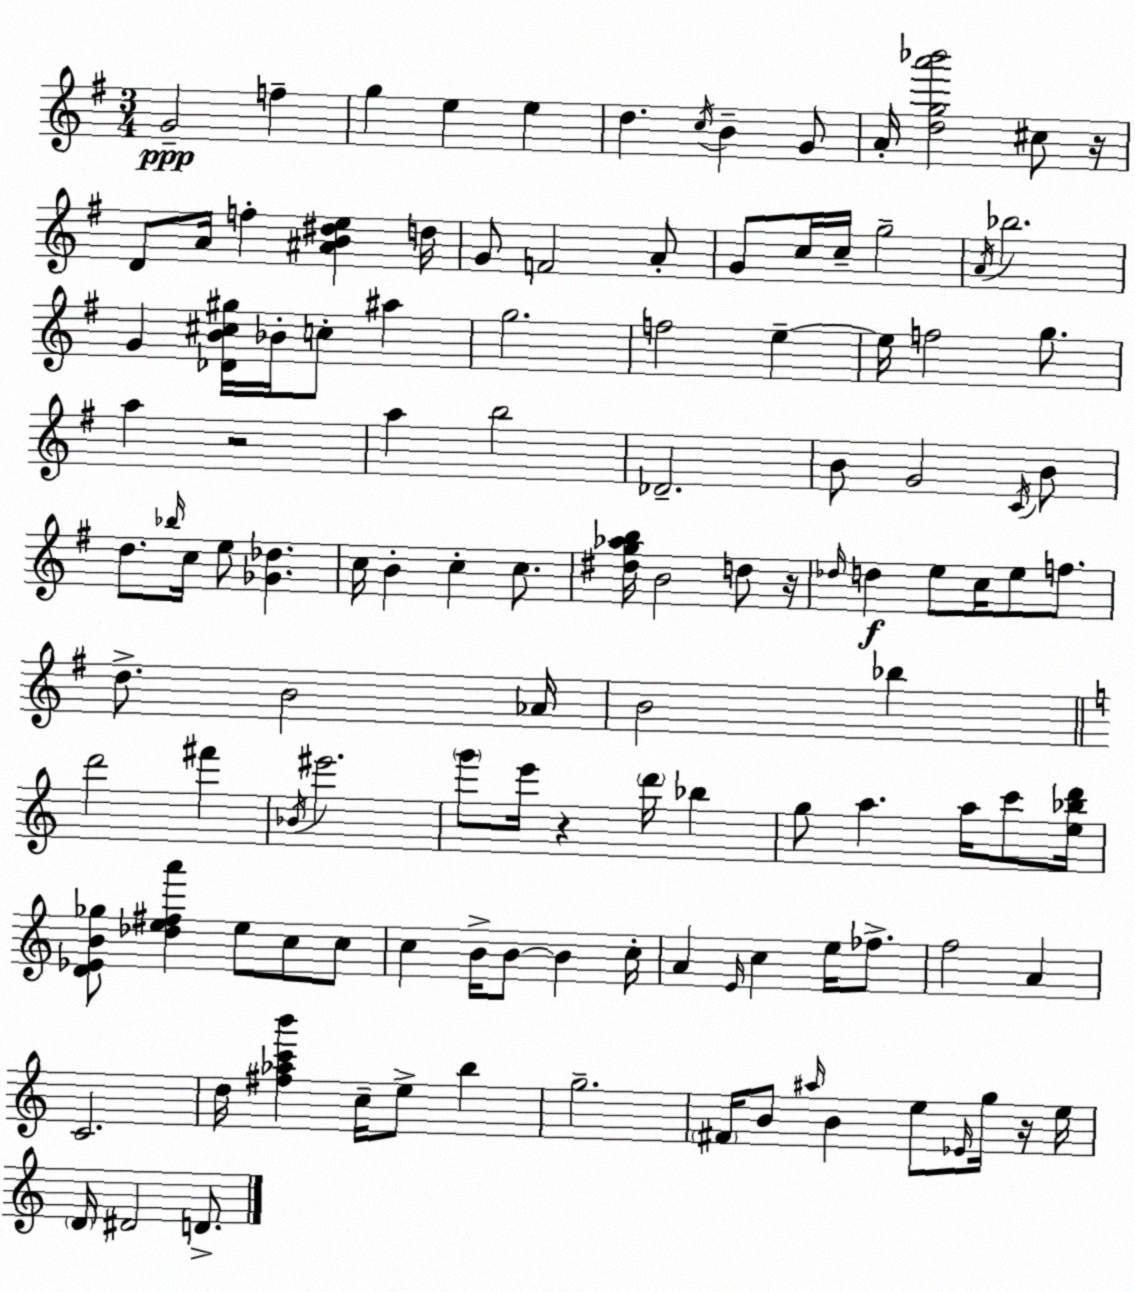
X:1
T:
M:3/4
L:1/8
K:G
!ppp!!tenuto!G4 !tenuto!=f2 | g2 e2 e2 | d3 {/c/2} !tenuto!B2 G | .A/2 [dga'_b']4 ^c z/2 |
D A/2 .=f2 [^AB^de]2 =d/2 | G =F4 .A | G c/2 !tenuto!c/2 !tenuto!g4 | {/A/2} _b6 |
G2 [_DB^c^g]/2 ._B/2 .=c ^a2 | g6 | =f4 !tenuto!e2- | e/2 =f4 g3/2 |
a2 z4 | a2 b4 | !tenuto!_D6 | B G4 {/C/2} B |
d3/2 {_b/2} c/2 e [_G_d]3 | c/2 .B2 .c2 c3/2 | [^dg_ab]/2 B4 =d z/2 | {_d/2} !f!=d2 e c/2 e =f3/2 |
!accent!d3/2 B4 _A/2 | B4 _b2 ||
K:C
d'4 ^f'2 | {/_B/2} ^e'6 | g' e'/2 z2 d'/2 _b2 | g a3 a/2 c' [e_bd']/2 |
[D_EB_g] [_d=e^fa']2 =e c c | c2 !accent!B/2 B- B2 .c/2 | A2 {E/2} c2 e/2 !accent!_f3/2 | f4 A2 |
C6 | d/2 [^f_ac'b']2 !tenuto!c/2 !accent!e b2 | !tenuto!g6 | ^F/2 B {^a/2} B2 e {_E/2} g/2 z/2 =e/2 |
D/2 ^D4 !accent!=D3/2 |]